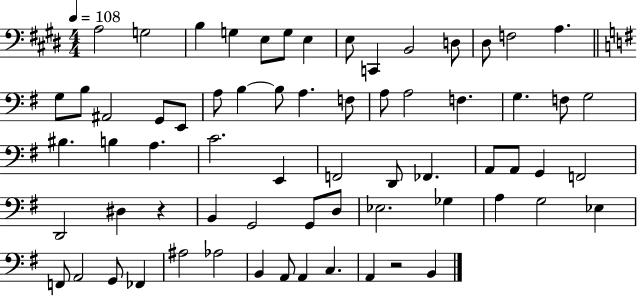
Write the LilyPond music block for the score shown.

{
  \clef bass
  \numericTimeSignature
  \time 4/4
  \key e \major
  \tempo 4 = 108
  a2 g2 | b4 g4 e8 g8 e4 | e8 c,4 b,2 d8 | dis8 f2 a4. | \break \bar "||" \break \key g \major g8 b8 ais,2 g,8 e,8 | a8 b4~ b8 a4. f8 | a8 a2 f4. | g4. f8 g2 | \break bis4. b4 a4. | c'2. e,4 | f,2 d,8 fes,4. | a,8 a,8 g,4 f,2 | \break d,2 dis4 r4 | b,4 g,2 g,8 d8 | ees2. ges4 | a4 g2 ees4 | \break f,8 a,2 g,8 fes,4 | ais2 aes2 | b,4 a,8 a,4 c4. | a,4 r2 b,4 | \break \bar "|."
}